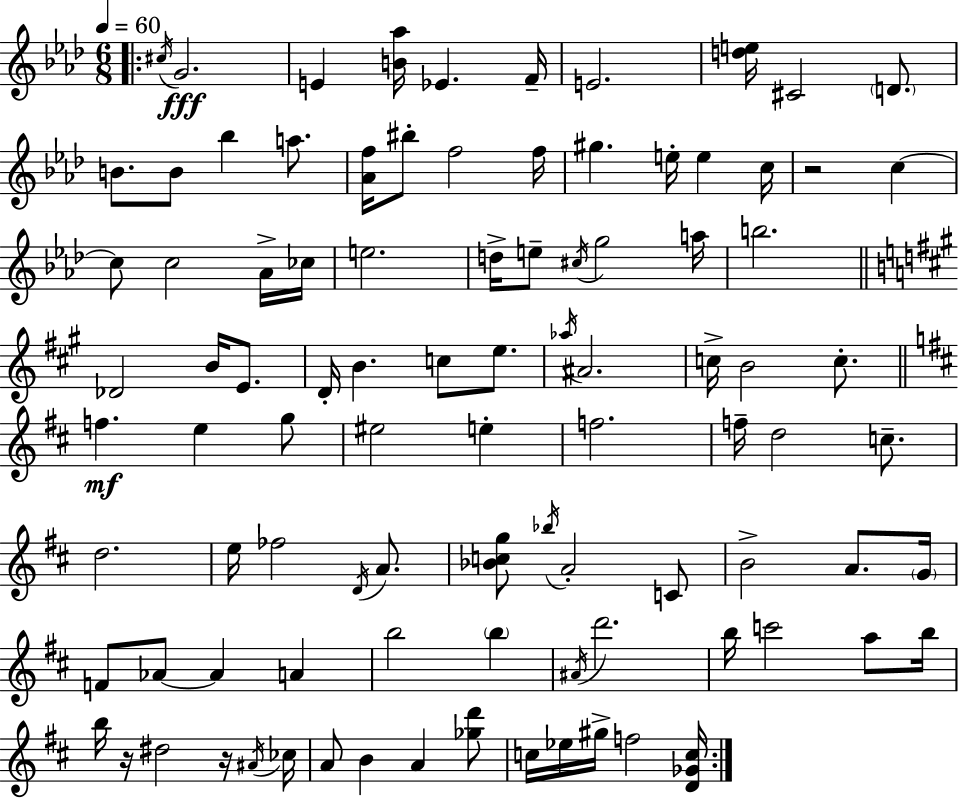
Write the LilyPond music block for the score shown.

{
  \clef treble
  \numericTimeSignature
  \time 6/8
  \key aes \major
  \tempo 4 = 60
  \repeat volta 2 { \bar ".|:" \acciaccatura { cis''16 }\fff g'2. | e'4 <b' aes''>16 ees'4. f'16-- | e'2. | <d'' e''>16 cis'2 \parenthesize d'8. | \break b'8. b'8 bes''4 a''8. | <aes' f''>16 bis''8-. f''2 f''16 | gis''4. e''16-. e''4 c''16 | r2 c''4~ | \break c''8 c''2 aes'16-> ces''16 | e''2. | d''16-> e''8-- \acciaccatura { cis''16 } g''2 a''16 | b''2. | \break \bar "||" \break \key a \major des'2 b'16 e'8. | d'16-. b'4. c''8 e''8. | \acciaccatura { aes''16 } ais'2. | c''16-> b'2 c''8.-. | \break \bar "||" \break \key d \major f''4.\mf e''4 g''8 | eis''2 e''4-. | f''2. | f''16-- d''2 c''8.-- | \break d''2. | e''16 fes''2 \acciaccatura { d'16 } a'8. | <bes' c'' g''>8 \acciaccatura { bes''16 } a'2-. c'8 | b'2-> a'8. \parenthesize g'16 | \break f'8 aes'8~ aes'4 a'4 | b''2 \parenthesize b''4 | \acciaccatura { ais'16 } d'''2. | b''16 c'''2 a''8 b''16 | \break b''16 r16 dis''2 r16 \acciaccatura { ais'16 } ces''16 | a'8 b'4 a'4 <ges'' d'''>8 | c''16 ees''16 gis''16-> f''2 <d' ges' c''>16 | }
}